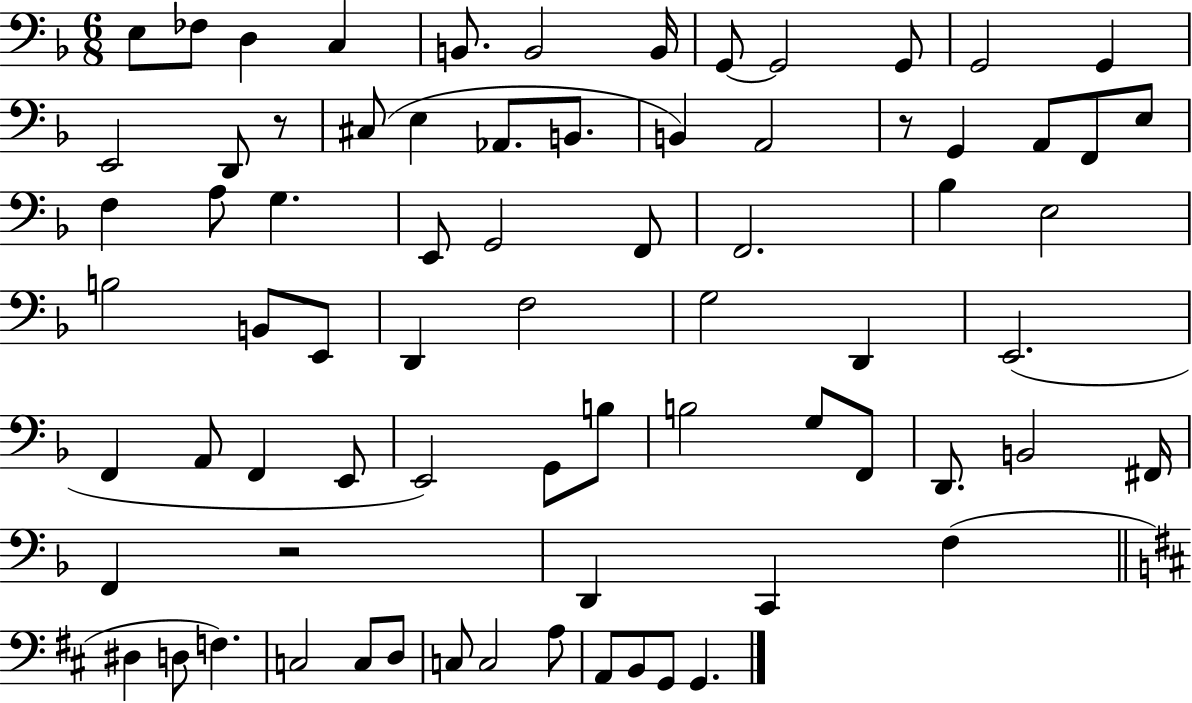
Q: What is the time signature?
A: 6/8